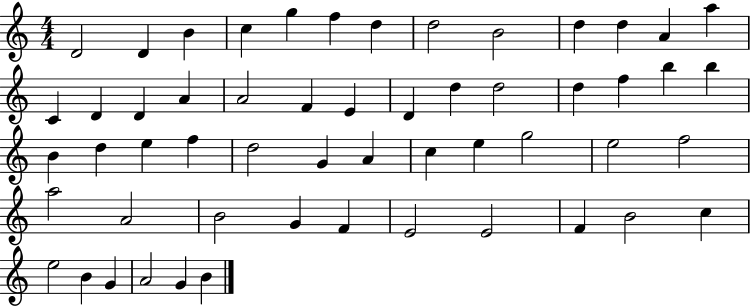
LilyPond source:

{
  \clef treble
  \numericTimeSignature
  \time 4/4
  \key c \major
  d'2 d'4 b'4 | c''4 g''4 f''4 d''4 | d''2 b'2 | d''4 d''4 a'4 a''4 | \break c'4 d'4 d'4 a'4 | a'2 f'4 e'4 | d'4 d''4 d''2 | d''4 f''4 b''4 b''4 | \break b'4 d''4 e''4 f''4 | d''2 g'4 a'4 | c''4 e''4 g''2 | e''2 f''2 | \break a''2 a'2 | b'2 g'4 f'4 | e'2 e'2 | f'4 b'2 c''4 | \break e''2 b'4 g'4 | a'2 g'4 b'4 | \bar "|."
}